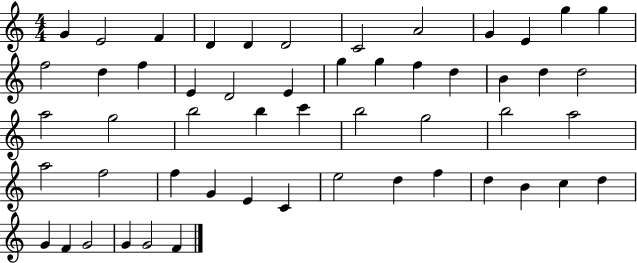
{
  \clef treble
  \numericTimeSignature
  \time 4/4
  \key c \major
  g'4 e'2 f'4 | d'4 d'4 d'2 | c'2 a'2 | g'4 e'4 g''4 g''4 | \break f''2 d''4 f''4 | e'4 d'2 e'4 | g''4 g''4 f''4 d''4 | b'4 d''4 d''2 | \break a''2 g''2 | b''2 b''4 c'''4 | b''2 g''2 | b''2 a''2 | \break a''2 f''2 | f''4 g'4 e'4 c'4 | e''2 d''4 f''4 | d''4 b'4 c''4 d''4 | \break g'4 f'4 g'2 | g'4 g'2 f'4 | \bar "|."
}